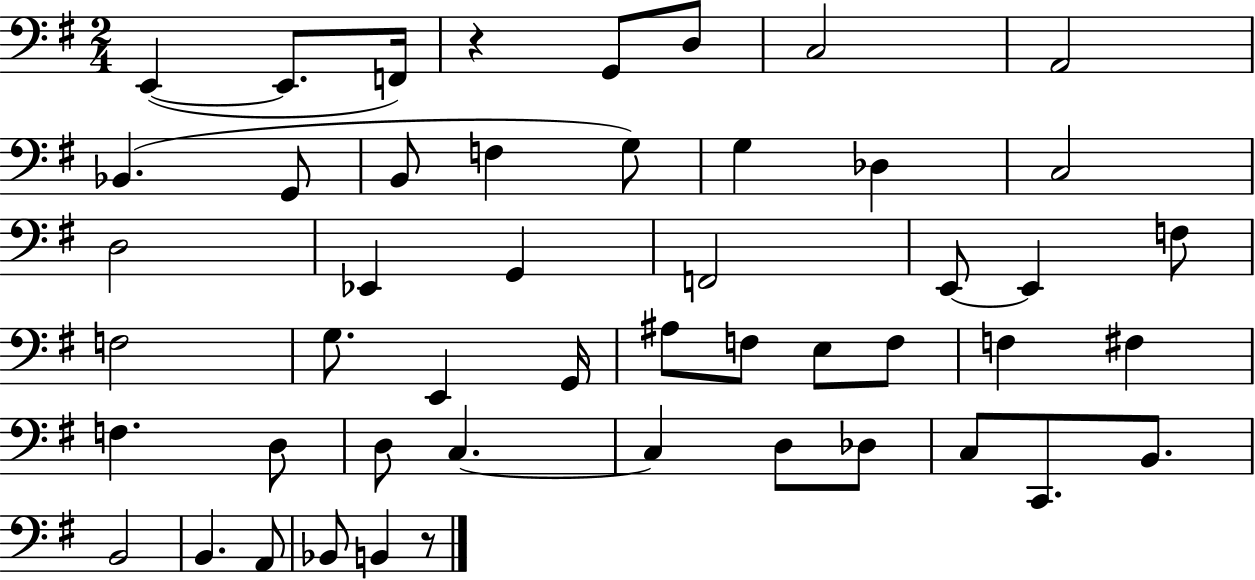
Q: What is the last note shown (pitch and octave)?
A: B2